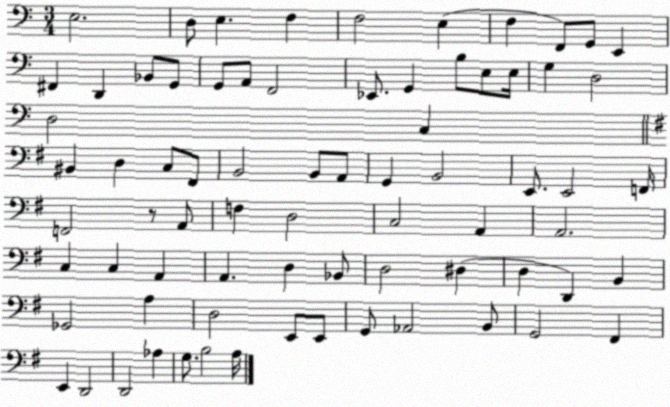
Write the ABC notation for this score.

X:1
T:
M:3/4
L:1/8
K:C clef=bass
E,6 | D, E,3 F,2 | F,4 (E,2 | F,2 F,,) G,, E,,2 |
^F,,2 D,,2 _B,, G,, | G,, A,, F,,4 | _E,,3/2 G,,2 B, =E, =E,/2 | G,2 D,4 |
D,4 C,2 ||
K:Em clef=bass
^B,,2 D,2 C, F,, | B,,4 B,, A,, | G,,2 B,,4 | E,,3/2 E,,4 =F,,/2 |
=F,,4 z A,, | =F,2 D,4 | C,4 A,,2 | A,,6 |
C,2 C,2 A,,2 | A,,3 D,2 _B,, | D,4 (^D,2 | D,2 D,,2) B,,2 |
_G,,4 A,2 | D,4 E,, E,, | G,, _A,,4 B,, | G,,4 F,,2 |
E,,2 D,,4 | D,,4 _A,2 | G,3/2 B,4 A,/2 |]